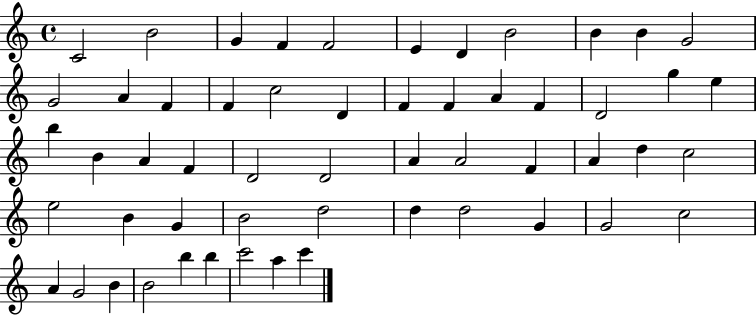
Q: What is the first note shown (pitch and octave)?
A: C4